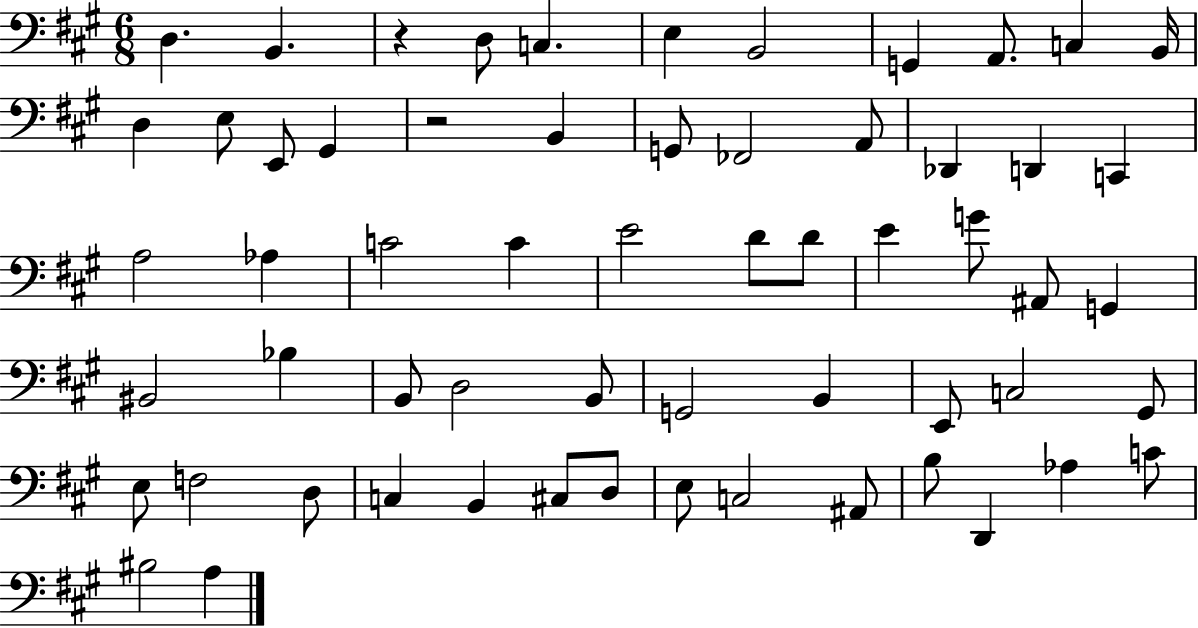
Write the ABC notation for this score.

X:1
T:
M:6/8
L:1/8
K:A clef=bass
D,3 B,,3 | z2 D, =C,3 | E,2 B,,4 | =G,,2 A,,3/2 =C,2 B,,/2 |
D,2 E, E,, G,,2 | z4 B,,2 | =G,, _F,,4 A,, | _D,,2 =D,,2 =C,,2 |
A,4 _A,2 | =C4 =C2 | E4 D D | E2 =G ^A,, =G,,2 |
^B,,4 _B,2 | B,, D,4 B,, | =G,,4 B,,2 | E,, =C,4 G,, |
E, =F,4 D, | =C,2 B,,2 ^C, D, | E, =C,4 ^A,, | B, D,,2 _A,2 =C |
^B,4 A,2 |]